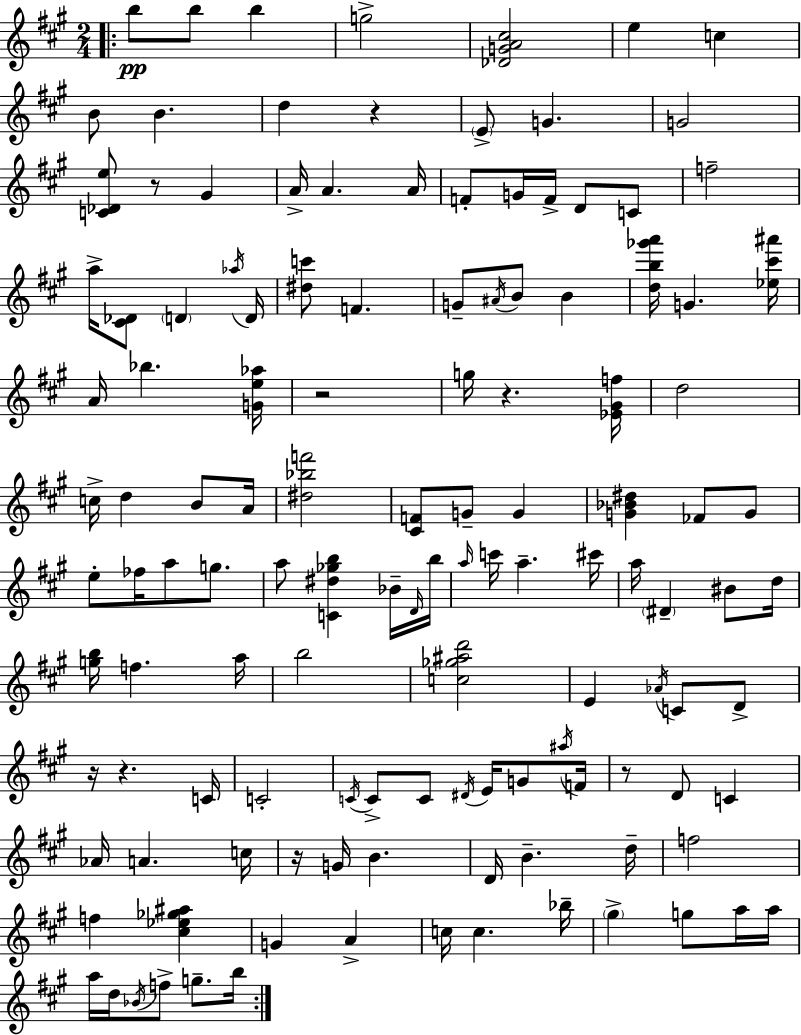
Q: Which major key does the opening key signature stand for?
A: A major